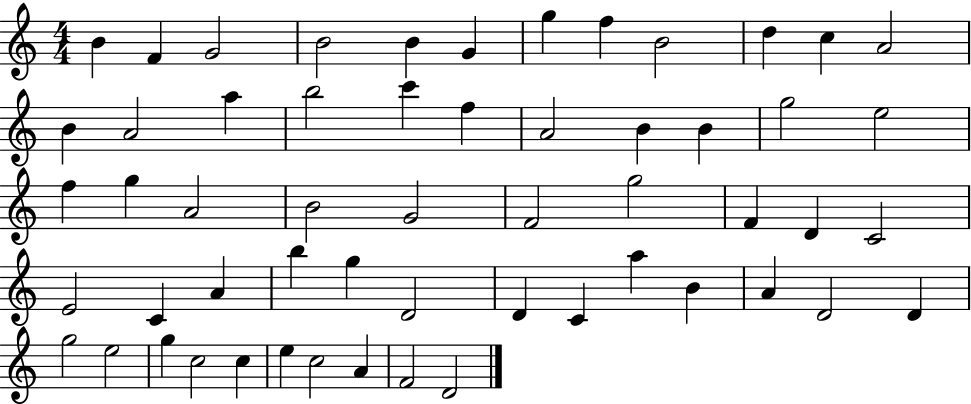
{
  \clef treble
  \numericTimeSignature
  \time 4/4
  \key c \major
  b'4 f'4 g'2 | b'2 b'4 g'4 | g''4 f''4 b'2 | d''4 c''4 a'2 | \break b'4 a'2 a''4 | b''2 c'''4 f''4 | a'2 b'4 b'4 | g''2 e''2 | \break f''4 g''4 a'2 | b'2 g'2 | f'2 g''2 | f'4 d'4 c'2 | \break e'2 c'4 a'4 | b''4 g''4 d'2 | d'4 c'4 a''4 b'4 | a'4 d'2 d'4 | \break g''2 e''2 | g''4 c''2 c''4 | e''4 c''2 a'4 | f'2 d'2 | \break \bar "|."
}